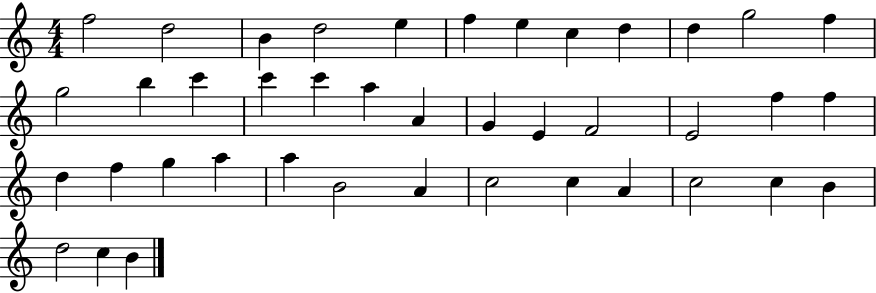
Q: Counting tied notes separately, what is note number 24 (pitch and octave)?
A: F5